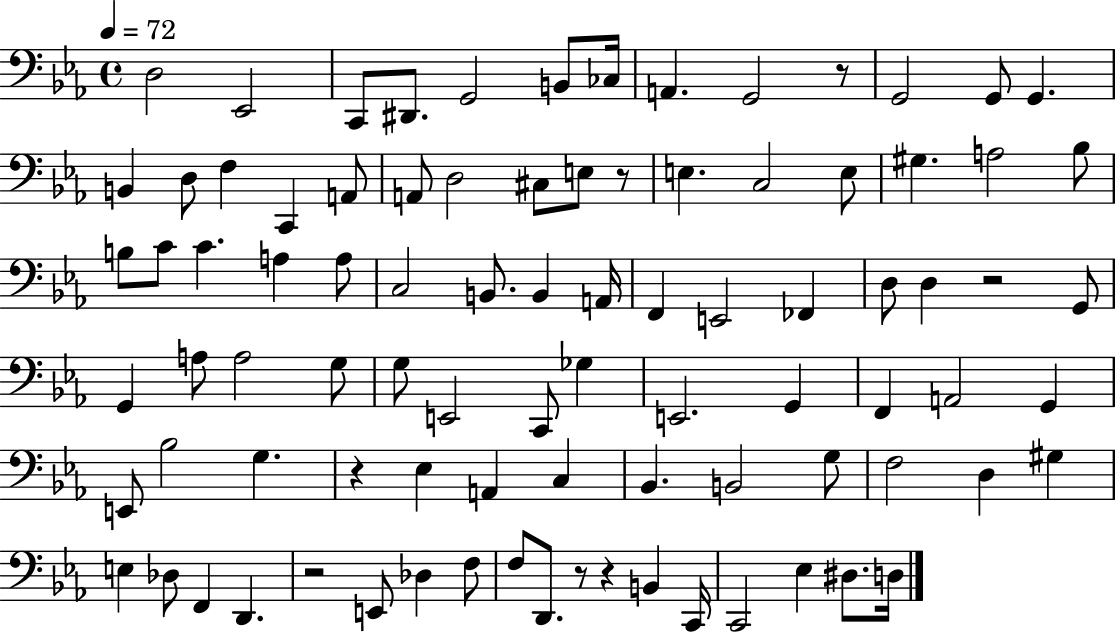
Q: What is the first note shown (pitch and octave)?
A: D3